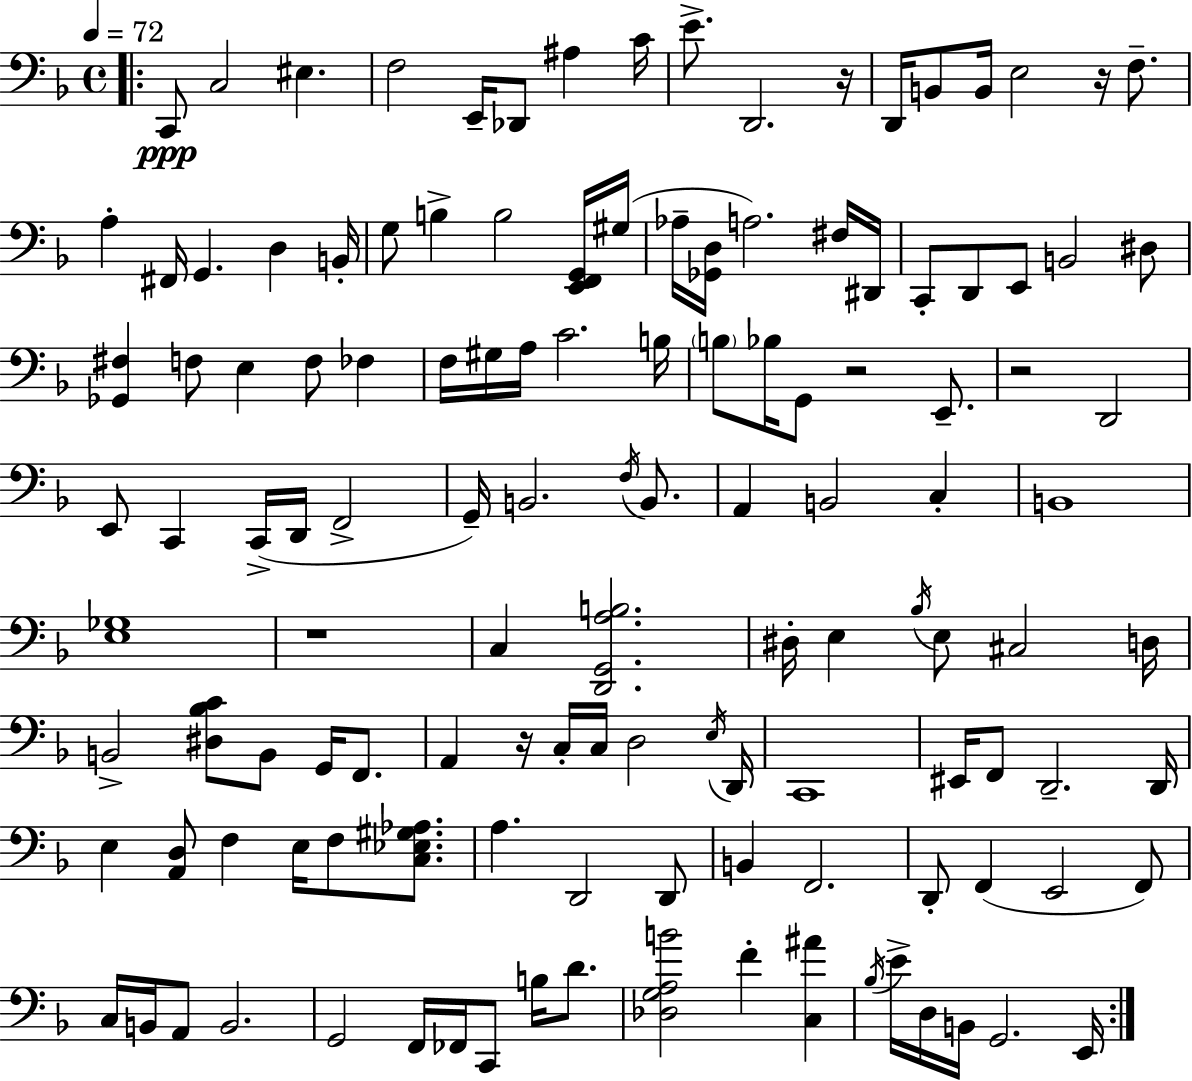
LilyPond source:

{
  \clef bass
  \time 4/4
  \defaultTimeSignature
  \key d \minor
  \tempo 4 = 72
  \repeat volta 2 { \bar ".|:" c,8\ppp c2 eis4. | f2 e,16-- des,8 ais4 c'16 | e'8.-> d,2. r16 | d,16 b,8 b,16 e2 r16 f8.-- | \break a4-. fis,16 g,4. d4 b,16-. | g8 b4-> b2 <e, f, g,>16 gis16( | aes16-- <ges, d>16 a2.) fis16 dis,16 | c,8-. d,8 e,8 b,2 dis8 | \break <ges, fis>4 f8 e4 f8 fes4 | f16 gis16 a16 c'2. b16 | \parenthesize b8 bes16 g,8 r2 e,8.-- | r2 d,2 | \break e,8 c,4 c,16->( d,16 f,2-> | g,16--) b,2. \acciaccatura { f16 } b,8. | a,4 b,2 c4-. | b,1 | \break <e ges>1 | r1 | c4 <d, g, a b>2. | dis16-. e4 \acciaccatura { bes16 } e8 cis2 d16 | \break b,2-> <dis bes c'>8 b,8 g,16 f,8. | a,4 r16 c16-. c16 d2 \acciaccatura { e16 } d,16 | c,1 | eis,16 f,8 d,2.-- d,16 | \break e4 <a, d>8 f4 e16 f8 <c ees gis aes>8. | a4. d,2 d,8 | b,4 f,2. | d,8-. f,4( e,2 f,8) | \break c16 b,16 a,8 b,2. | g,2 f,16 fes,16 c,8 b16 d'8. | <des g a b'>2 f'4-. <c ais'>4 | \acciaccatura { bes16 } e'16-> d16 b,16 g,2. e,16 | \break }
}